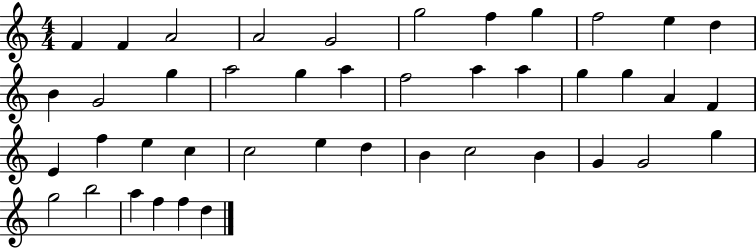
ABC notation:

X:1
T:
M:4/4
L:1/8
K:C
F2 F2 A4 | A4 G4 | g4 f2 g2 | f4 e2 d2 |
B2 G4 g2 | a4 g2 a2 | f4 a2 a2 | g2 g2 A2 F2 |
E2 f2 e2 c2 | c4 e2 d2 | B2 c4 B2 | G2 G4 g2 |
g4 b4 | a2 f2 f2 d2 |]